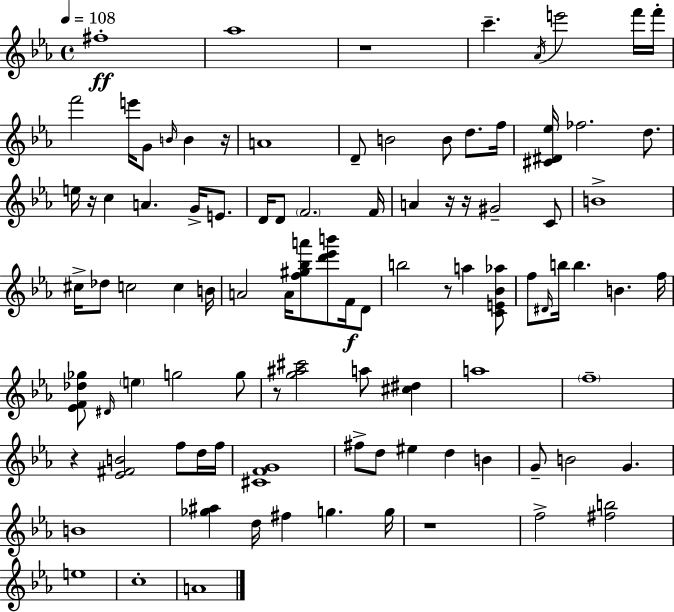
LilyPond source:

{
  \clef treble
  \time 4/4
  \defaultTimeSignature
  \key c \minor
  \tempo 4 = 108
  fis''1-.\ff | aes''1 | r1 | c'''4.-- \acciaccatura { aes'16 } e'''2 f'''16 f'''16-. | \break f'''2 e'''16 g'8 \grace { b'16 } b'4 r16 | a'1 | d'8-- b'2 b'8 d''8. f''16 | <cis' dis' ees''>16 fes''2. d''8. | \break e''16 r16 c''4 a'4. g'16-> e'8. | d'16 d'8 \parenthesize f'2. f'16 | a'4 r16 r16 gis'2-- c'8 | b'1-> | \break cis''16-> des''8 c''2 c''4 b'16 | a'2 a'16 <f'' gis'' bes'' a'''>8 <d''' ees''' b'''>8 f'16\f d'8 | b''2 r8 a''4 <c' e' bes' aes''>8 | f''8 \grace { dis'16 } b''16 b''4. b'4. f''16 | \break <ees' f' des'' ges''>8 \grace { dis'16 } \parenthesize e''4 g''2 g''8 | r8 <g'' ais'' cis'''>2 a''8 <cis'' dis''>4 | a''1 | \parenthesize f''1-- | \break r4 <ees' fis' b'>2 f''8 d''16 f''16 | <cis' f' g'>1 | fis''8-> d''8 eis''4 d''4 b'4 | g'8-- b'2 g'4. | \break b'1 | <ges'' ais''>4 d''16 fis''4 g''4. g''16 | r1 | f''2-> <fis'' b''>2 | \break e''1 | c''1-. | a'1 | \bar "|."
}